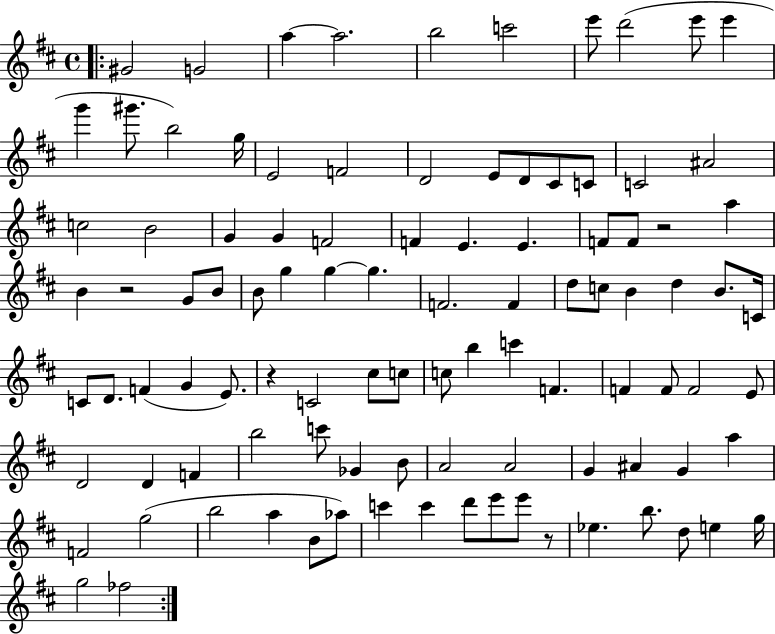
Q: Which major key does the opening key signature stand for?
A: D major